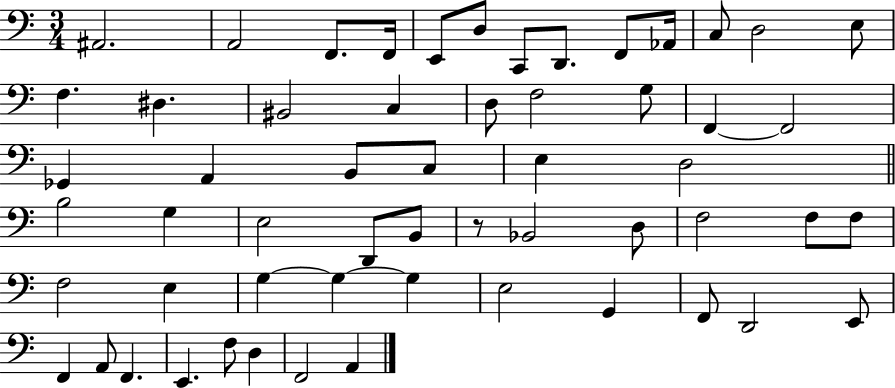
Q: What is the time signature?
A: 3/4